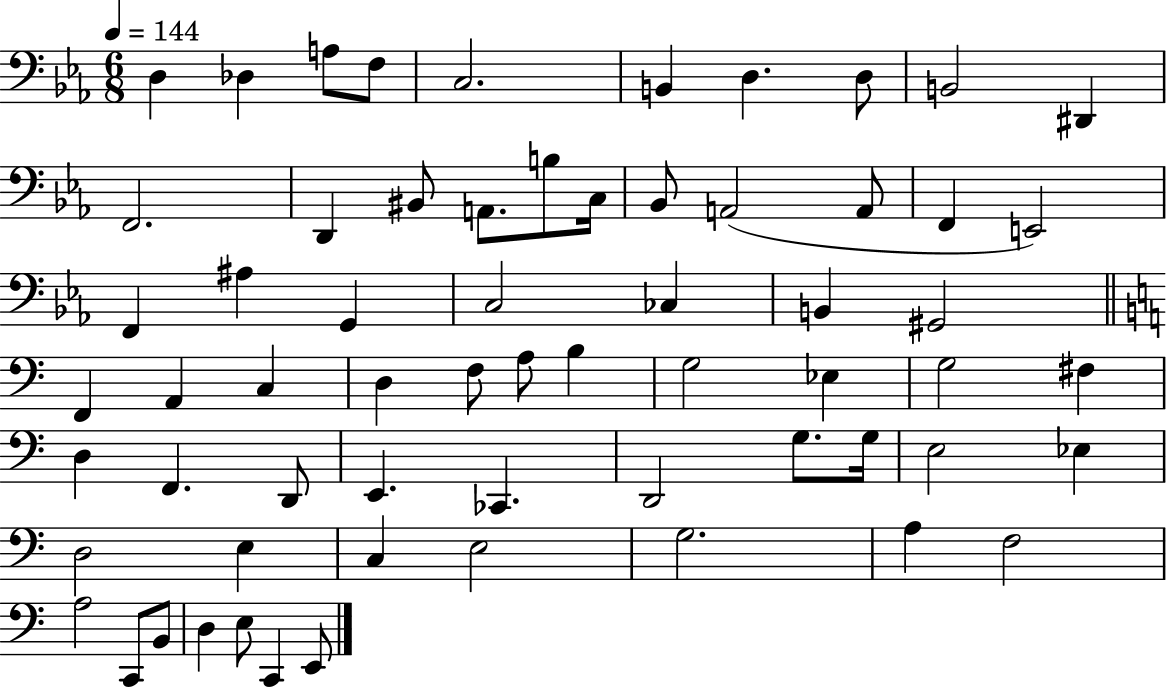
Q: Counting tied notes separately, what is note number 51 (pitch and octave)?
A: E3